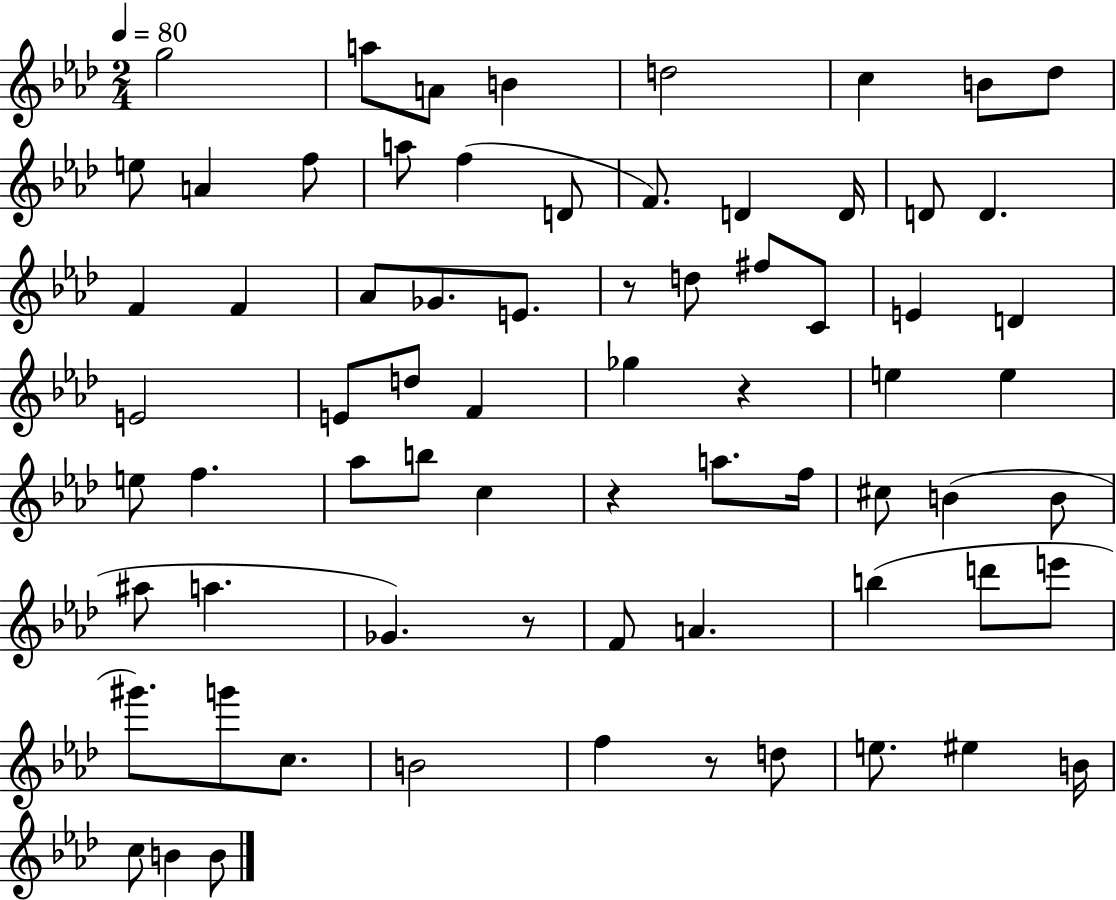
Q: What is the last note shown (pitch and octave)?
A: B4